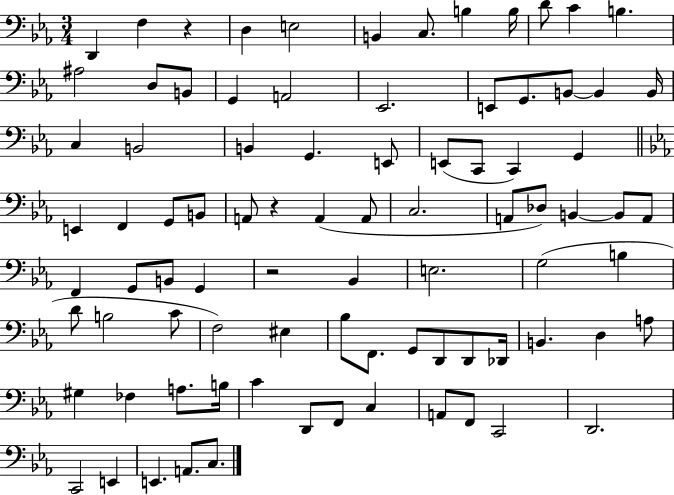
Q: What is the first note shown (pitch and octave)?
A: D2